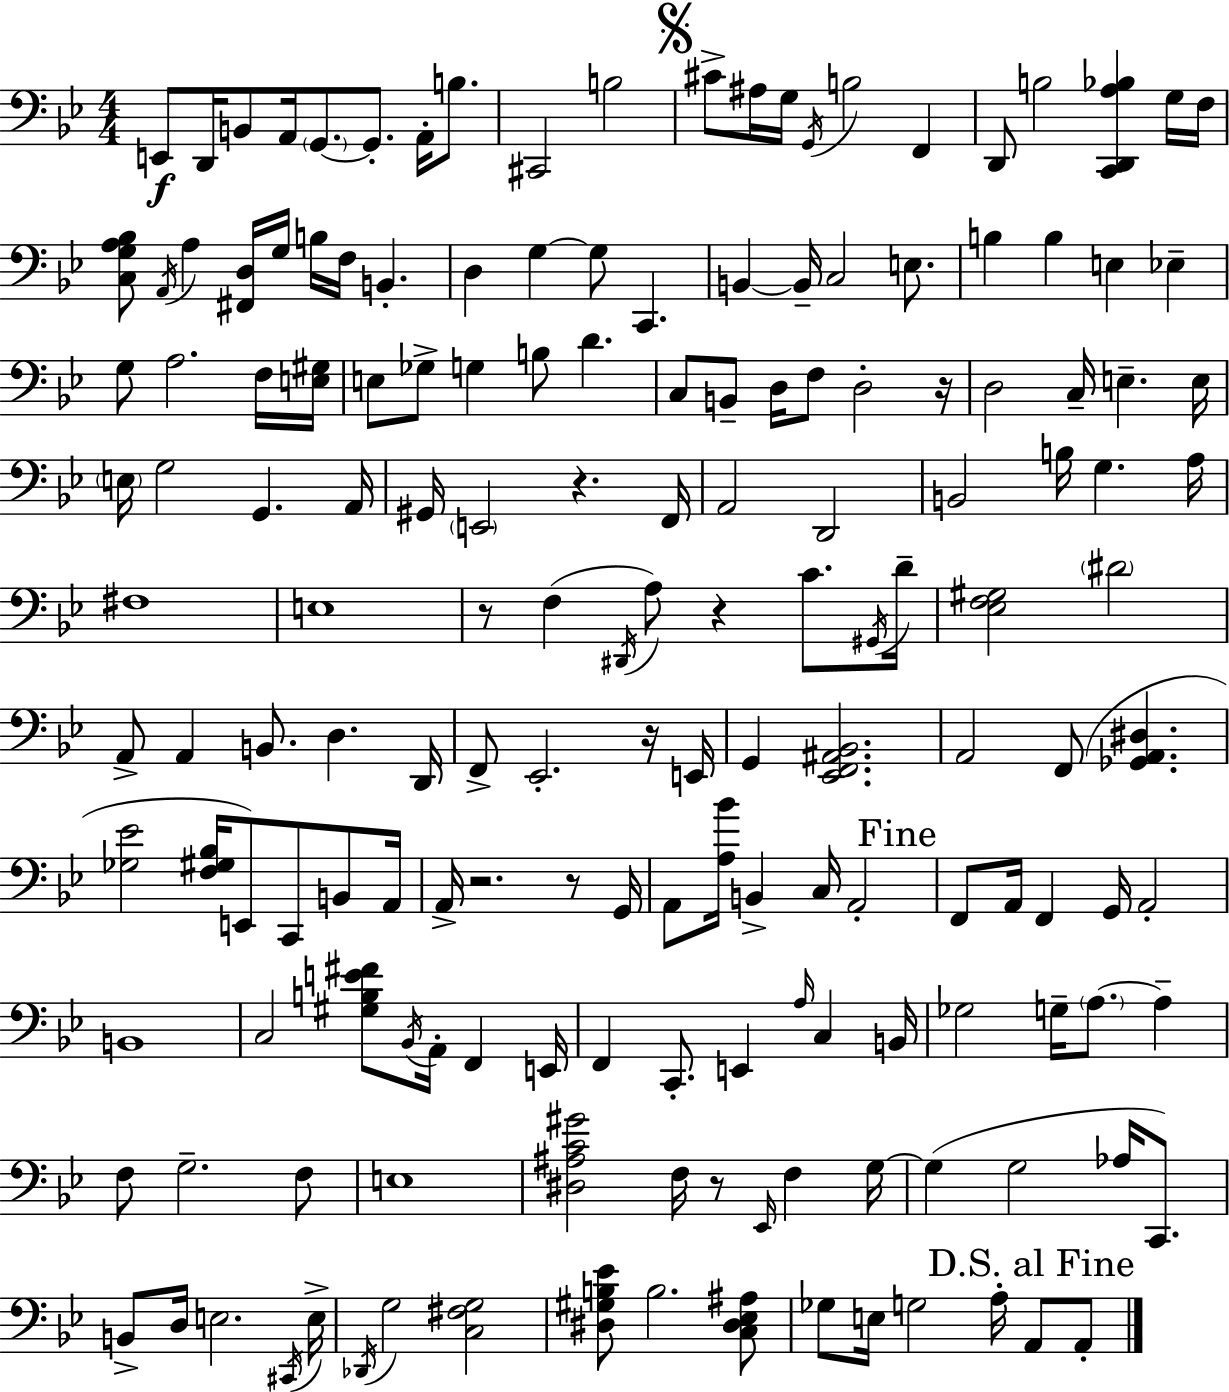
X:1
T:
M:4/4
L:1/8
K:Bb clef=bass
!f!=E,, D,,/2 =B,, A,,/2 G,,3/2- .G,,3/2 .A,,/2 =B,3/2 | ^C,,4 =B,4 !segno!| !accent!^C ^A,/2 G,/2 {/G,,/2} =B,4 F,,2 | D,, =B,4 [C,,D,,A,_B,]2 G,/2 F,/2 |
[C,G,A,B,] {/A,,/2} A,2 [^F,,D,]/2 G,/2 =B,/2 =F,/2 .=B,,3 | D,2 G,2- G, C,,3 | =B,,2- !tenuto!=B,,/2 C,4 =E,3/2 | =B,2 =B,2 =E,2 !tenuto!_E,2 |
G, A,6 F,/2 [=E,^G,]/2 | =E, !accent!_G, =G,2 =B, D3 | C, !tenuto!=B,, D,/2 F, .D,4 z/2 | D,4 !tenuto!C,/2 !tenuto!=E,3 =E,/2 |
=E,/2 G,4 G,,3 A,,/2 | ^G,,/2 =E,,4 z3 F,,/2 | A,,4 D,,4 | =B,,4 =B,/2 G,3 A,/2 |
^F,8 | =E,8 | z (F,2 {/^D,,/2} A,) z2 C3/2 {/^G,,/2} !tenuto!=D/2 | [E,F,^G,]4 ^D4 |
!accent!A,, A,,2 =B,,3/2 D,3 D,,/2 | !accent!F,, .E,,6 z/2 =E,,/2 | G,,2 [E,,F,,^A,,B,,]6 | A,,4 (F,, [_G,,A,,^D,]3 |
[_G,E]4 [F,^G,B,]/2 =E,,) C,, =B,, A,,/2 | !accent!A,,/2 z6 z G,,/2 | A,, [A,B]/2 !accent!=B,,2 C,/2 .A,,4 "^Fine"| F,, A,,/2 F,,2 G,,/2 .A,,4 |
=B,,8 | C,4 [^G,=B,=E^F] {/_B,,/2} .A,,/2 =F,,2 =E,,/2 | F,,2 .C,,3/2 =E,,2 {A,/2} C,2 =B,,/2 | _G,4 !tenuto!=G,/2 A,3/2- !tenuto!A,2 |
F, !tenuto!G,6 F, | =E,8 | [^D,^A,C^G]4 F,/2 z {E,,/2} F,2 =G,/2- | (G,2 G,4 _A,/2 C,,3/2) |
!accent!=B,, D,/2 =E,6 {/^C,,/2} !accent!=E,/2 | {/_D,,/2} G,4 [C,^F,G,]4 | [^D,^G,=B,E] =B,6 [C,^D,E,^A,] | _G, =E,/2 =G,4 .A,/2 A,, .A,, "^D.S. al Fine"|]